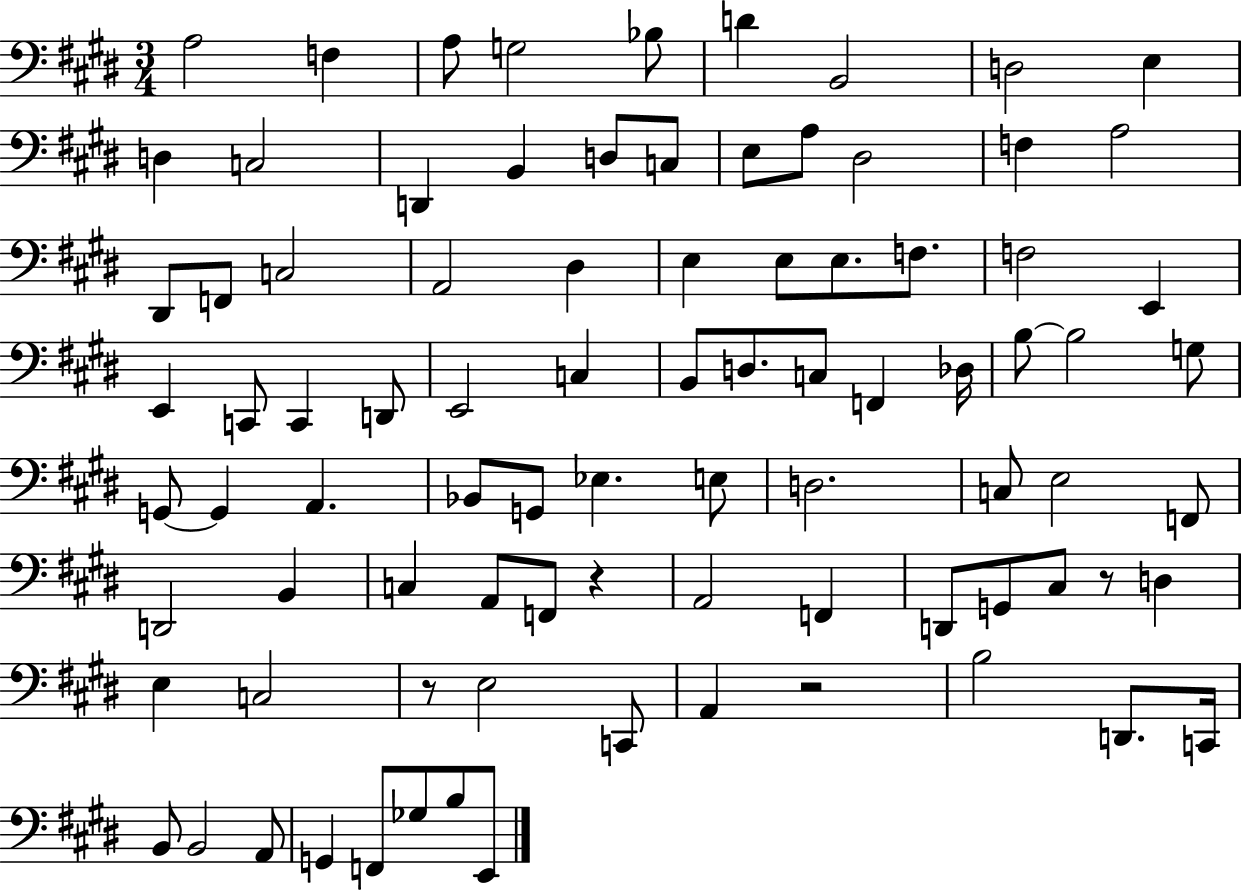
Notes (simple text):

A3/h F3/q A3/e G3/h Bb3/e D4/q B2/h D3/h E3/q D3/q C3/h D2/q B2/q D3/e C3/e E3/e A3/e D#3/h F3/q A3/h D#2/e F2/e C3/h A2/h D#3/q E3/q E3/e E3/e. F3/e. F3/h E2/q E2/q C2/e C2/q D2/e E2/h C3/q B2/e D3/e. C3/e F2/q Db3/s B3/e B3/h G3/e G2/e G2/q A2/q. Bb2/e G2/e Eb3/q. E3/e D3/h. C3/e E3/h F2/e D2/h B2/q C3/q A2/e F2/e R/q A2/h F2/q D2/e G2/e C#3/e R/e D3/q E3/q C3/h R/e E3/h C2/e A2/q R/h B3/h D2/e. C2/s B2/e B2/h A2/e G2/q F2/e Gb3/e B3/e E2/e